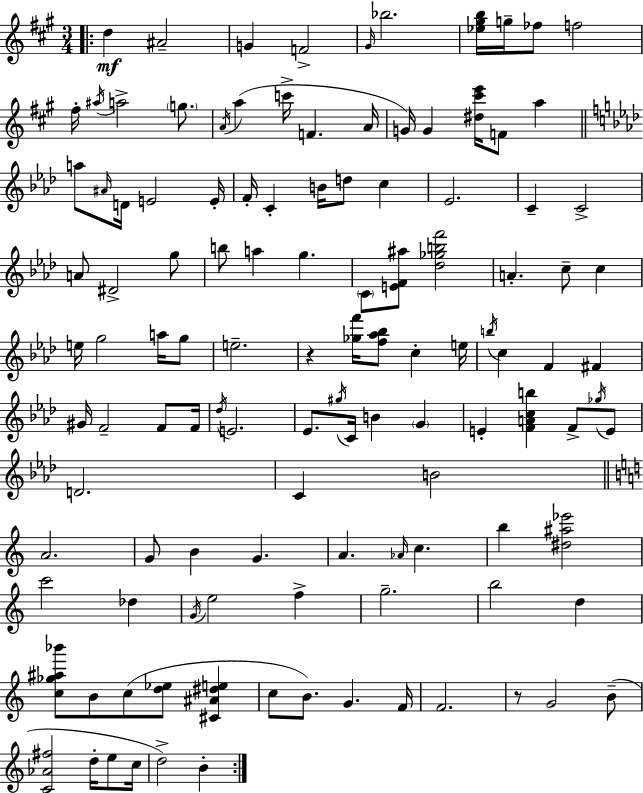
D5/q A#4/h G4/q F4/h {G#4/s} Bb5/h. [Eb5,G#5,B5]/s G5/s Fb5/e F5/h F#5/s {A#5/s} A5/h G5/e. {A4/s} A5/q C6/s F4/q. A4/s G4/s G4/q [D#5,C#6,E6]/s F4/e A5/q A5/e {A#4/s} D4/s E4/h E4/s F4/s C4/q B4/s D5/e C5/q Eb4/h. C4/q C4/h A4/e D#4/h G5/e B5/e A5/q G5/q. C4/e [E4,F4,A#5]/e [Db5,Gb5,B5,F6]/h A4/q. C5/e C5/q E5/s G5/h A5/s G5/e E5/h. R/q [Gb5,F6]/s [F5,Ab5,Bb5]/e C5/q E5/s {B5/s} C5/q F4/q F#4/q G#4/s F4/h F4/e F4/s {Db5/s} E4/h. Eb4/e. {G#5/s} C4/s B4/q G4/q E4/q [F4,A4,C5,B5]/q F4/e {Gb5/s} E4/e D4/h. C4/q B4/h A4/h. G4/e B4/q G4/q. A4/q. {Ab4/s} C5/q. B5/q [D#5,A#5,Eb6]/h C6/h Db5/q {G4/s} E5/h F5/q G5/h. B5/h D5/q [C5,Gb5,A#5,Bb6]/e B4/e C5/e [D5,Eb5]/e [C#4,A#4,D#5,E5]/q C5/e B4/e. G4/q. F4/s F4/h. R/e G4/h B4/e [C4,Ab4,F#5]/h D5/s E5/e C5/s D5/h B4/q